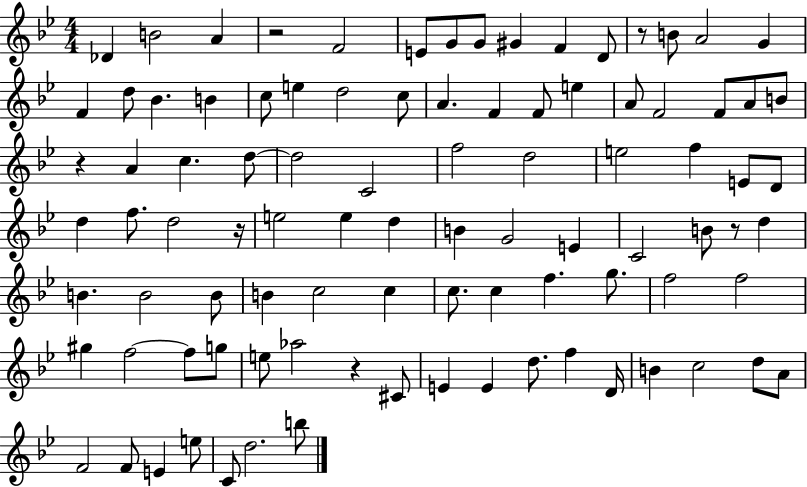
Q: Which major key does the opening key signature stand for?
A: Bb major